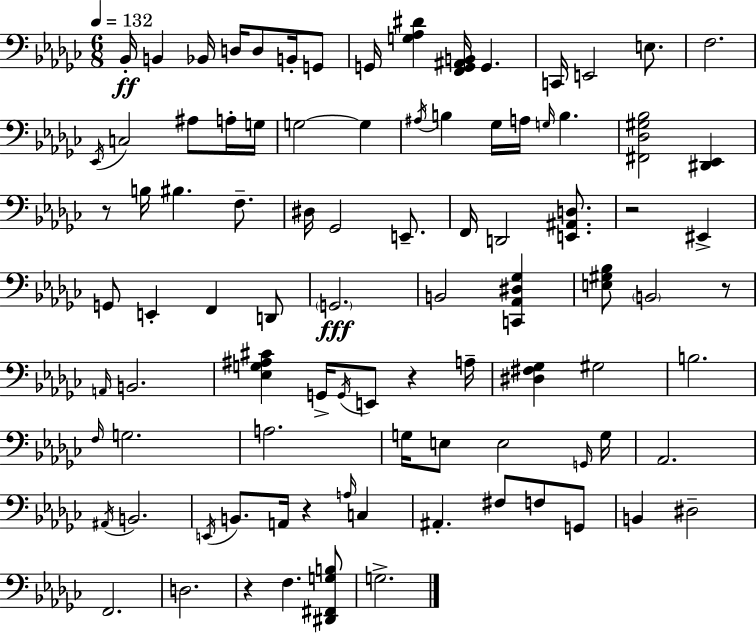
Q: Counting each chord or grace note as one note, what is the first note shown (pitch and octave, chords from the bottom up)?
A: Bb2